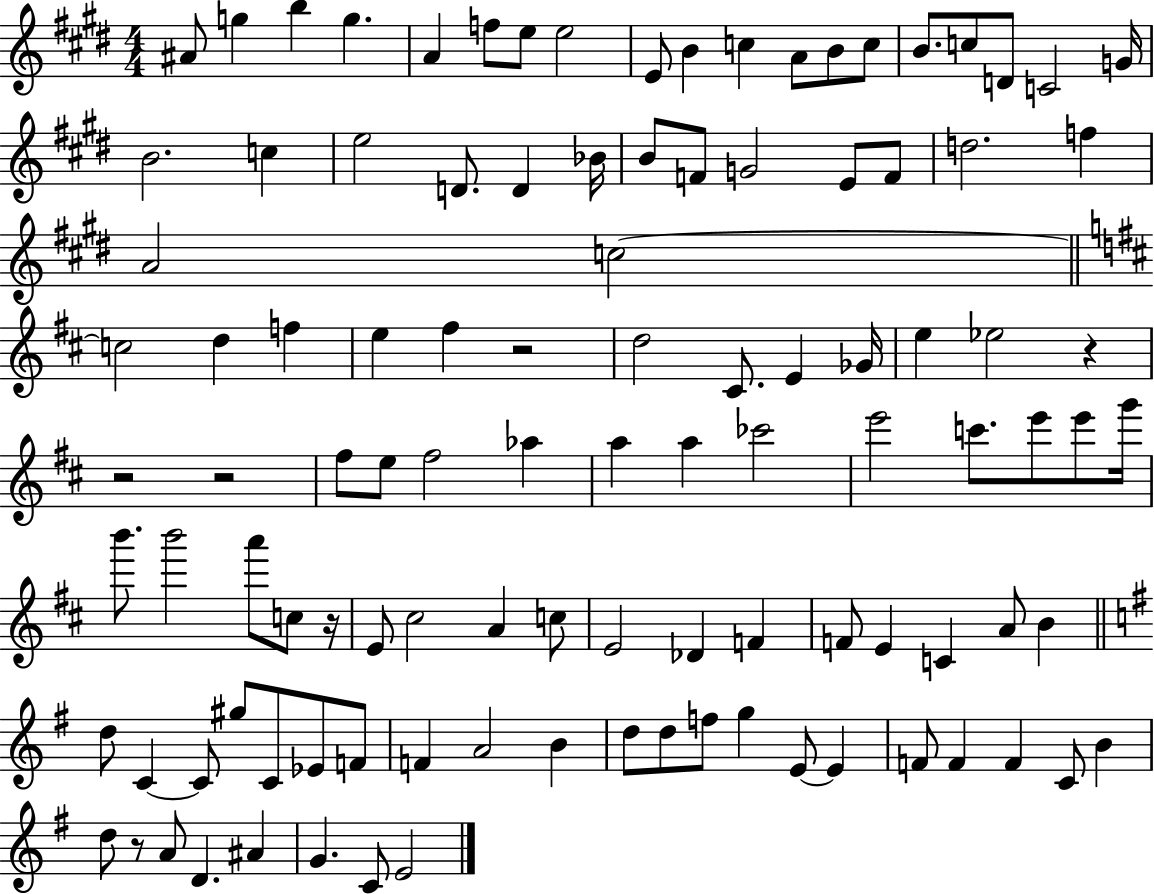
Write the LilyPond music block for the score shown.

{
  \clef treble
  \numericTimeSignature
  \time 4/4
  \key e \major
  ais'8 g''4 b''4 g''4. | a'4 f''8 e''8 e''2 | e'8 b'4 c''4 a'8 b'8 c''8 | b'8. c''8 d'8 c'2 g'16 | \break b'2. c''4 | e''2 d'8. d'4 bes'16 | b'8 f'8 g'2 e'8 f'8 | d''2. f''4 | \break a'2 c''2~ | \bar "||" \break \key b \minor c''2 d''4 f''4 | e''4 fis''4 r2 | d''2 cis'8. e'4 ges'16 | e''4 ees''2 r4 | \break r2 r2 | fis''8 e''8 fis''2 aes''4 | a''4 a''4 ces'''2 | e'''2 c'''8. e'''8 e'''8 g'''16 | \break b'''8. b'''2 a'''8 c''8 r16 | e'8 cis''2 a'4 c''8 | e'2 des'4 f'4 | f'8 e'4 c'4 a'8 b'4 | \break \bar "||" \break \key e \minor d''8 c'4~ c'8 gis''8 c'8 ees'8 f'8 | f'4 a'2 b'4 | d''8 d''8 f''8 g''4 e'8~ e'4 | f'8 f'4 f'4 c'8 b'4 | \break d''8 r8 a'8 d'4. ais'4 | g'4. c'8 e'2 | \bar "|."
}